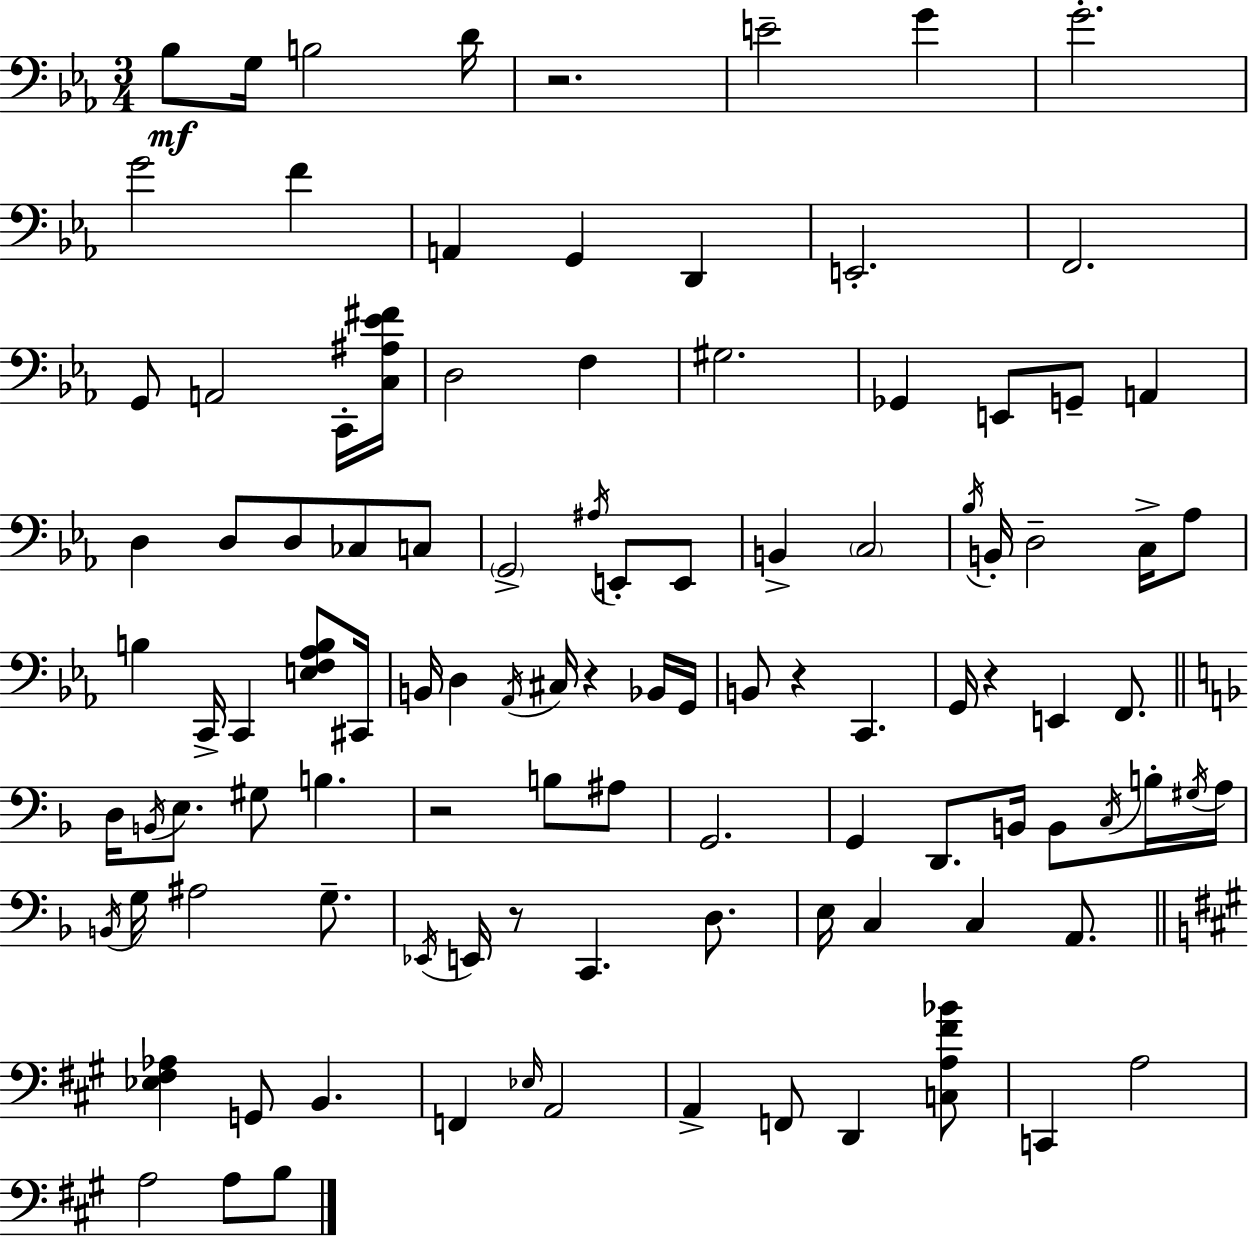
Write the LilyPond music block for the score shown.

{
  \clef bass
  \numericTimeSignature
  \time 3/4
  \key ees \major
  bes8\mf g16 b2 d'16 | r2. | e'2-- g'4 | g'2.-. | \break g'2 f'4 | a,4 g,4 d,4 | e,2.-. | f,2. | \break g,8 a,2 c,16-. <c ais ees' fis'>16 | d2 f4 | gis2. | ges,4 e,8 g,8-- a,4 | \break d4 d8 d8 ces8 c8 | \parenthesize g,2-> \acciaccatura { ais16 } e,8-. e,8 | b,4-> \parenthesize c2 | \acciaccatura { bes16 } b,16-. d2-- c16-> aes8 | \break b4 c,16-> c,4 <e f aes b>8 cis,16 | b,16 d4 \acciaccatura { aes,16 } cis16 r4 bes,16 g,16 | b,8 r4 c,4. | g,16 r4 e,4 f,8. | \break \bar "||" \break \key f \major d16 \acciaccatura { b,16 } e8. gis8 b4. | r2 b8 ais8 | g,2. | g,4 d,8. b,16 b,8 \acciaccatura { c16 } b16-. \acciaccatura { gis16 } a16 | \break \acciaccatura { b,16 } g16 ais2 g8.-- | \acciaccatura { ees,16 } e,16 r8 c,4. d8. | e16 c4 c4 a,8. | \bar "||" \break \key a \major <ees fis aes>4 g,8 b,4. | f,4 \grace { ees16 } a,2 | a,4-> f,8 d,4 <c a fis' bes'>8 | c,4 a2 | \break a2 a8 b8 | \bar "|."
}